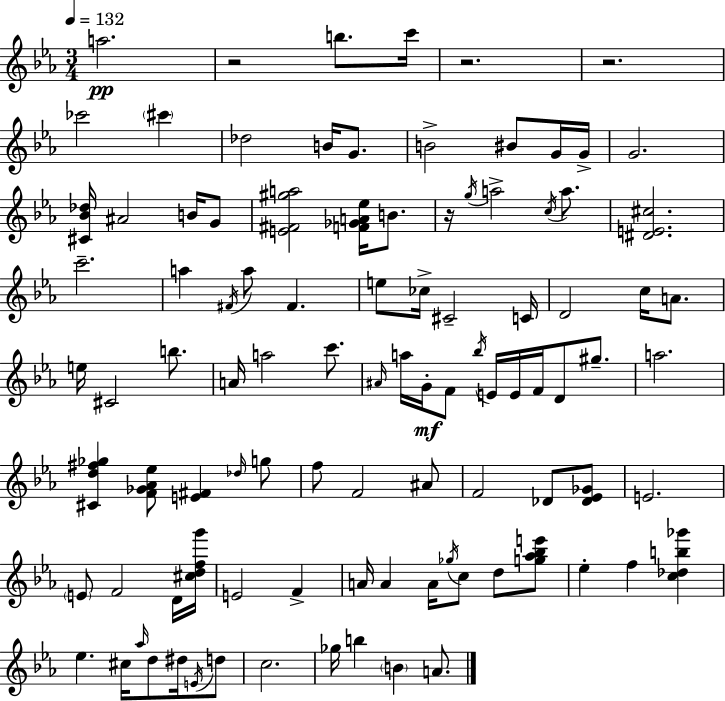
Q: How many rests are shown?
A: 4